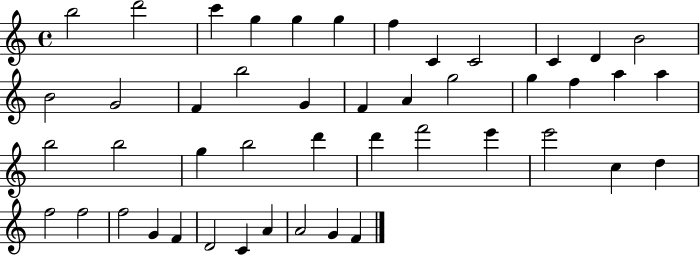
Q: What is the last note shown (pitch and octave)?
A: F4